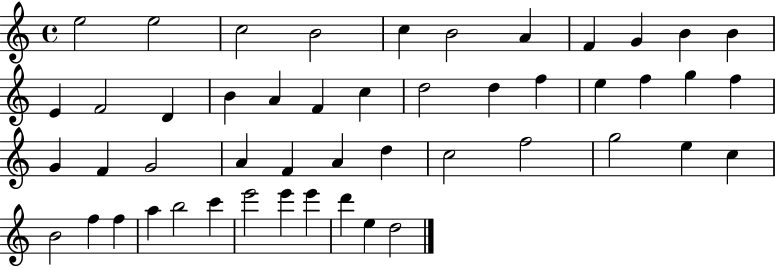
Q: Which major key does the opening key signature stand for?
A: C major